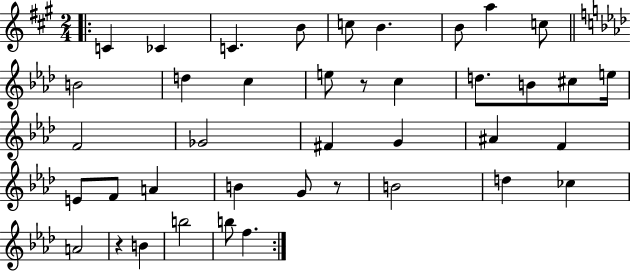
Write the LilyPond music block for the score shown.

{
  \clef treble
  \numericTimeSignature
  \time 2/4
  \key a \major
  \repeat volta 2 { \bar ".|:" c'4 ces'4 | c'4. b'8 | c''8 b'4. | b'8 a''4 c''8 | \break \bar "||" \break \key aes \major b'2 | d''4 c''4 | e''8 r8 c''4 | d''8. b'8 cis''8 e''16 | \break f'2 | ges'2 | fis'4 g'4 | ais'4 f'4 | \break e'8 f'8 a'4 | b'4 g'8 r8 | b'2 | d''4 ces''4 | \break a'2 | r4 b'4 | b''2 | b''8 f''4. | \break }
}